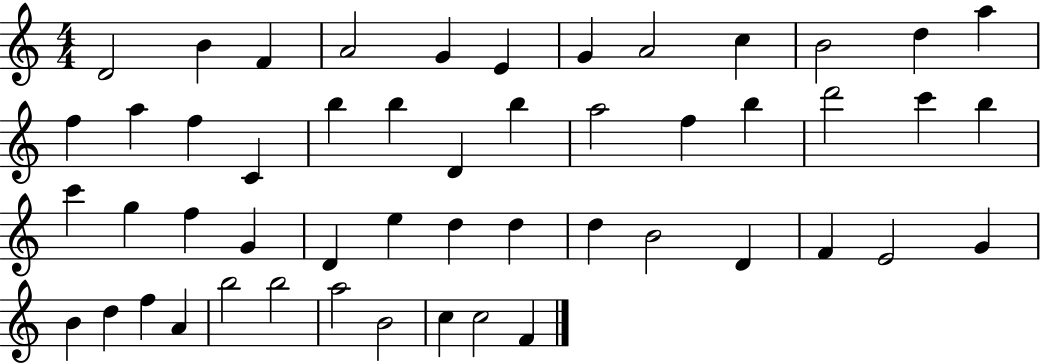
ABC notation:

X:1
T:
M:4/4
L:1/8
K:C
D4 B2 F2 | A4 G2 E2 | G2 A4 c2 | B4 d2 a2 |
f2 a2 f2 C2 | b2 b2 D2 b2 | a4 f2 b2 | d'4 c'2 b2 |
c'2 g2 f2 G2 | D2 e2 d2 d2 | d2 B4 D2 | F2 E4 G2 |
B2 d2 f2 A2 | b4 b4 | a4 B4 | c2 c4 F2 |]